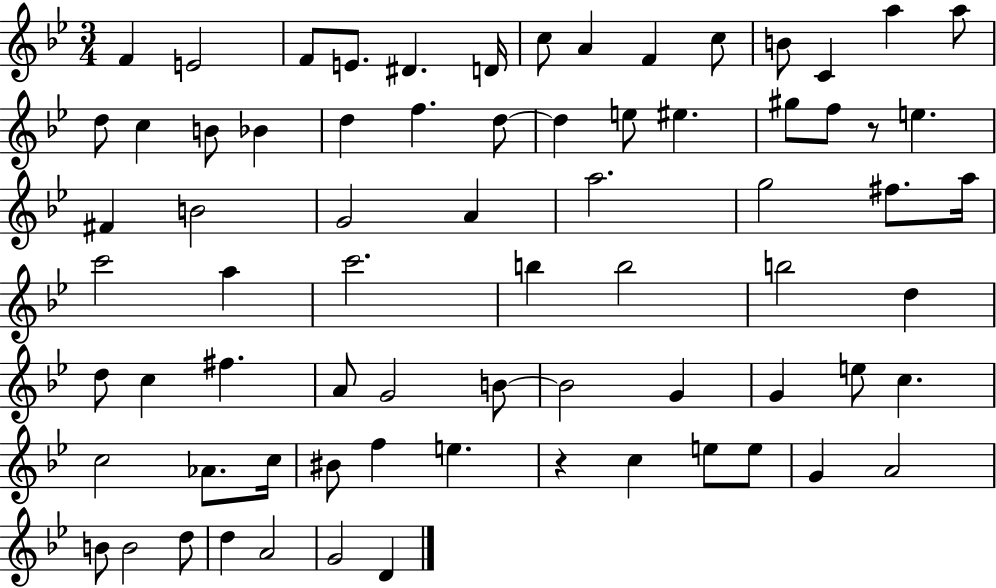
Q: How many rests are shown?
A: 2